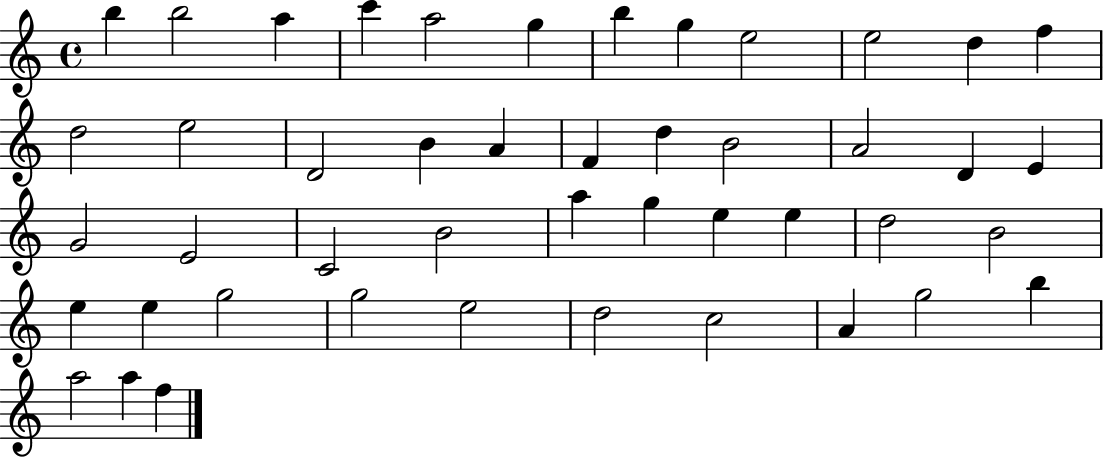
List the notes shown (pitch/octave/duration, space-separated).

B5/q B5/h A5/q C6/q A5/h G5/q B5/q G5/q E5/h E5/h D5/q F5/q D5/h E5/h D4/h B4/q A4/q F4/q D5/q B4/h A4/h D4/q E4/q G4/h E4/h C4/h B4/h A5/q G5/q E5/q E5/q D5/h B4/h E5/q E5/q G5/h G5/h E5/h D5/h C5/h A4/q G5/h B5/q A5/h A5/q F5/q